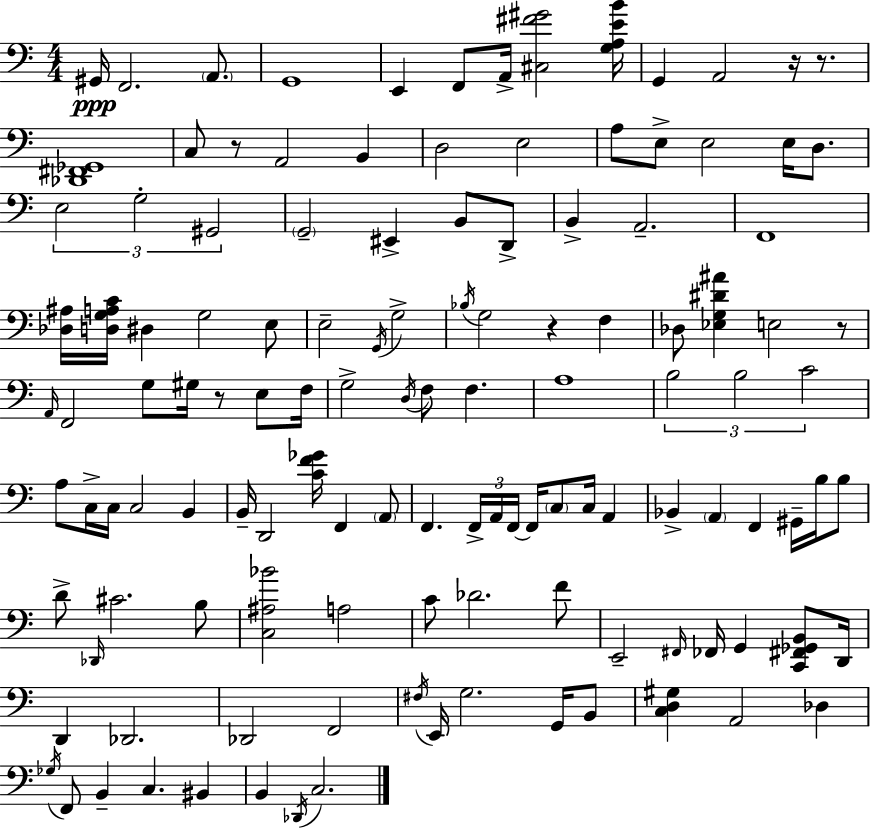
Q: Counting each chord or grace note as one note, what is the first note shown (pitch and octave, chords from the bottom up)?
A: G#2